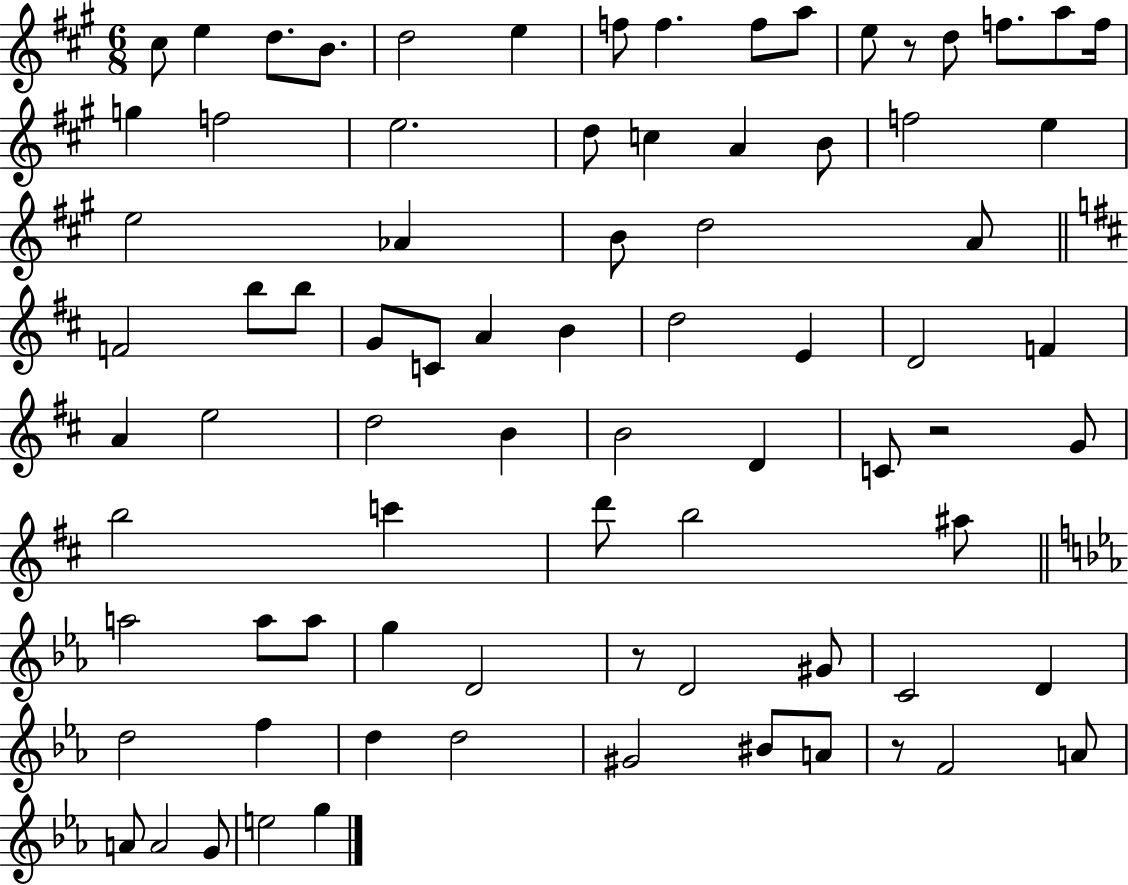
C#5/e E5/q D5/e. B4/e. D5/h E5/q F5/e F5/q. F5/e A5/e E5/e R/e D5/e F5/e. A5/e F5/s G5/q F5/h E5/h. D5/e C5/q A4/q B4/e F5/h E5/q E5/h Ab4/q B4/e D5/h A4/e F4/h B5/e B5/e G4/e C4/e A4/q B4/q D5/h E4/q D4/h F4/q A4/q E5/h D5/h B4/q B4/h D4/q C4/e R/h G4/e B5/h C6/q D6/e B5/h A#5/e A5/h A5/e A5/e G5/q D4/h R/e D4/h G#4/e C4/h D4/q D5/h F5/q D5/q D5/h G#4/h B#4/e A4/e R/e F4/h A4/e A4/e A4/h G4/e E5/h G5/q